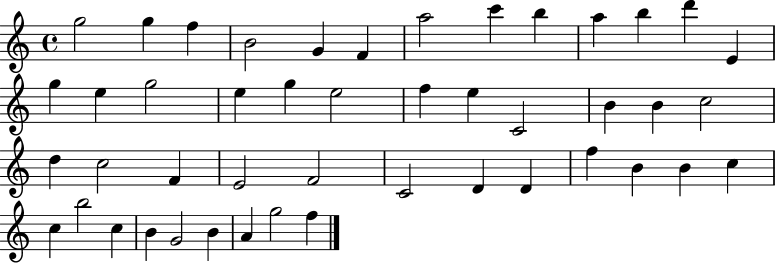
{
  \clef treble
  \time 4/4
  \defaultTimeSignature
  \key c \major
  g''2 g''4 f''4 | b'2 g'4 f'4 | a''2 c'''4 b''4 | a''4 b''4 d'''4 e'4 | \break g''4 e''4 g''2 | e''4 g''4 e''2 | f''4 e''4 c'2 | b'4 b'4 c''2 | \break d''4 c''2 f'4 | e'2 f'2 | c'2 d'4 d'4 | f''4 b'4 b'4 c''4 | \break c''4 b''2 c''4 | b'4 g'2 b'4 | a'4 g''2 f''4 | \bar "|."
}